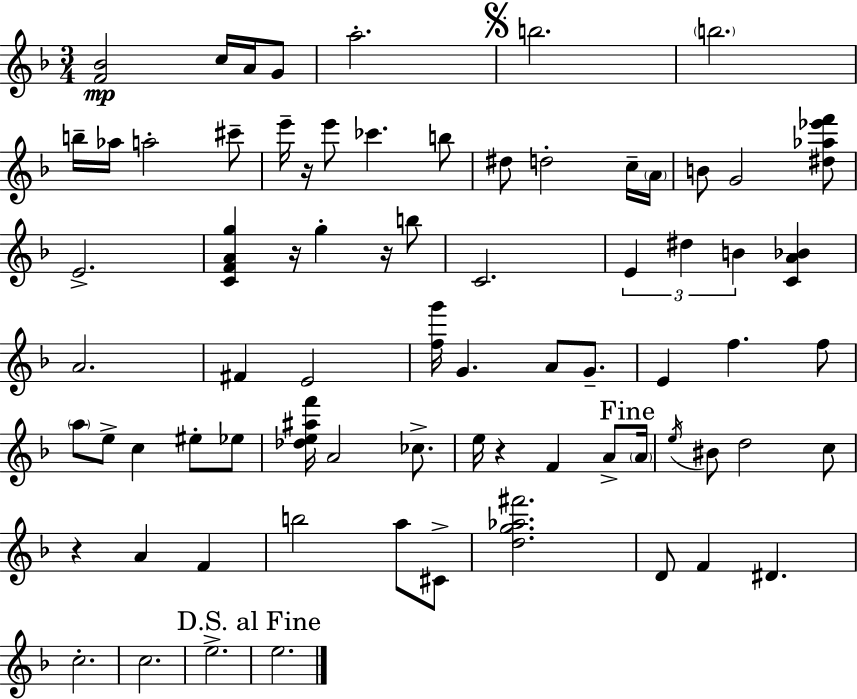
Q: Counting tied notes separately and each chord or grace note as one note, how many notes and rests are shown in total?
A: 75